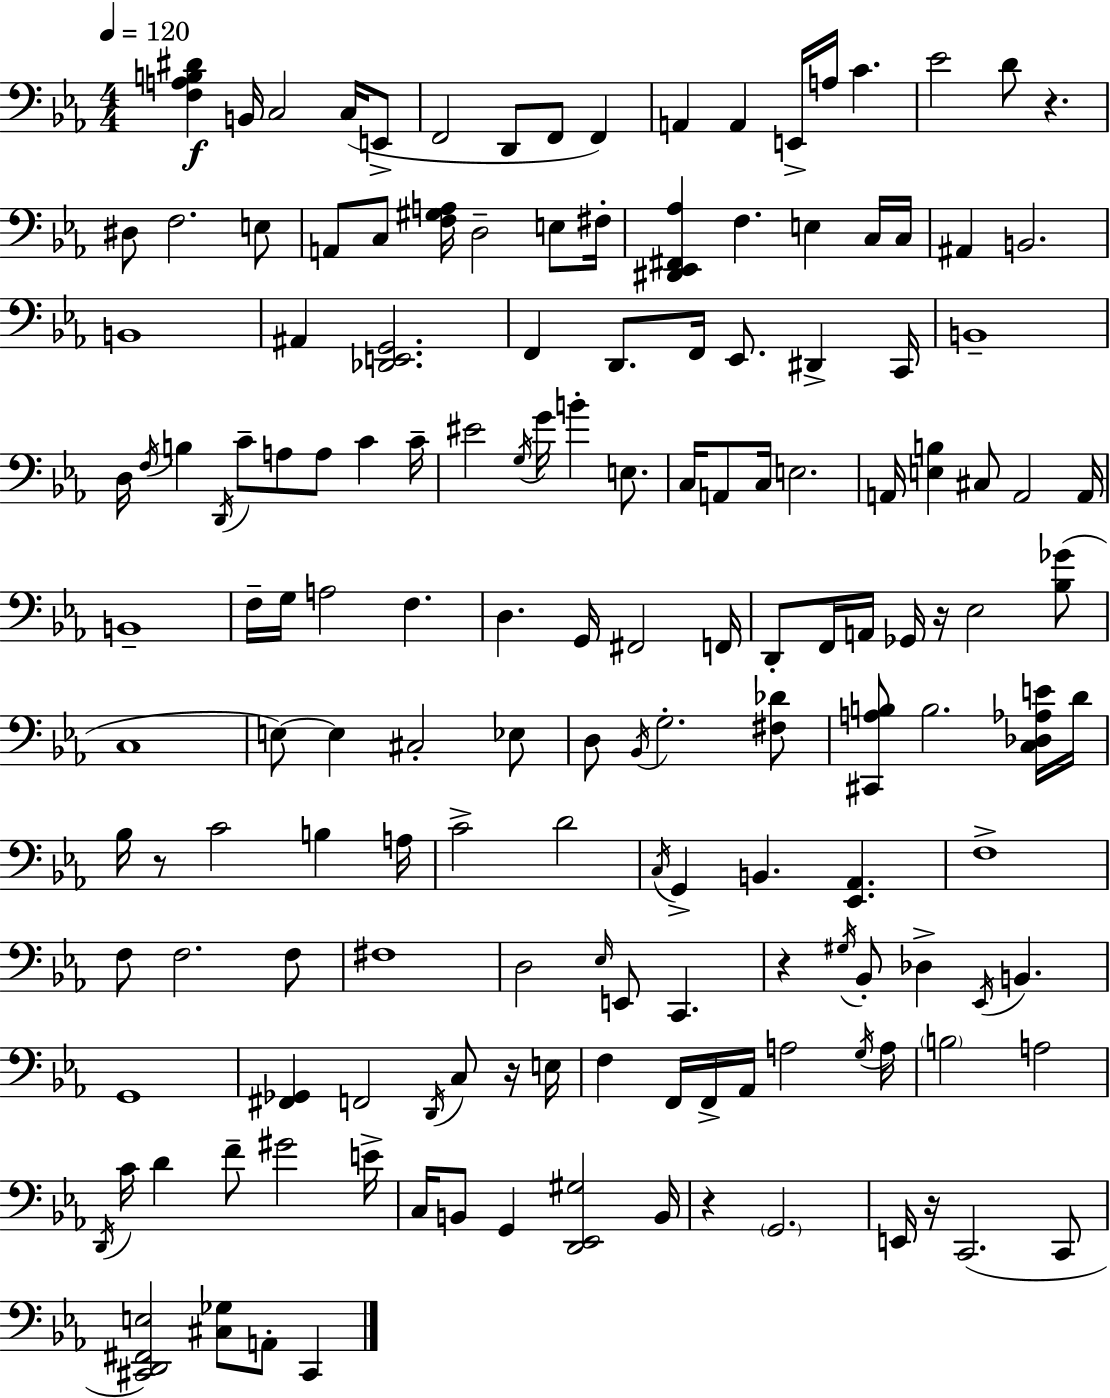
X:1
T:
M:4/4
L:1/8
Q:1/4=120
K:Cm clef=bass
!f![F,=A,=B,^D]2 =B,,/2 C,4 (C,/2 !accent!=E,, | F,,4 D,, F,, F,,2) | =A,,2 =A,,2 !accent!=E,,/2 =A,/2 C3 | E4 D z3 |
^D, F,6 =E, | =A,, C, [F,^G,=A,]/2 !tenuto!D,4 =E, .^F,/2 | [^D,,E,,^F,,A,]2 =F,3 =E,2 C,/2 C,/2 | ^A,,2 =B,,6 |
=B,,8 | ^A,,2 [_D,,=E,,G,,]6 | F,,2 D,,3/2 F,,/2 E,,3/2 !accent!^D,,2 C,,/2 | !tenuto!=B,,8 |
D,/2 {/F,/2} =B,2 {/D,,/2} !tenuto!C =A, =A, C2 !tenuto!C/2 | ^E4 {/G,/2} G/2 .=B2 =E,3/2 | C,/2 =A,, C,/2 =E,6 | =A,,/2 [=E,=B,]2 ^C, =A,,4 =A,,/2 |
!tenuto!=B,,8 | !tenuto!F,/2 G,/2 =A,4 F,3 | D,3 G,,/2 ^F,,4 =F,,/2 | .D,, F,,/2 =A,,/2 _G,,/2 z/2 E,4 ([B,_G] |
C,8 | =E,-) =E,2 .^C,4 _E, | D, {/B,,/2} .G,6 [^F,_D] | [^C,,=A,=B,] =B,6 [=C,_D,_A,=E]/2 =D/2 |
B,/2 z C4 =B,2 =A,/2 | !accent!C4 D4 | {/C,/2} !accent!G,,2 =B,,3 [E,,A,,]3 | !accent!F,8 |
F, F,6 F, | ^F,8 | D,4 {E,/2} =E,, C,,3 | z2 {/^G,/2} .B,, !accent!_D,2 {/E,,/2} =B,,3 |
G,,8 | [^F,,_G,,]2 =F,,4 {/D,,/2} C, z/2 =E,/2 | F,2 F,,/2 !accent!F,,/2 A,,/2 =A,4 {/G,/2} =A,/2 | =B,4 =A,4 |
{/D,,/2} C/2 D2 !tenuto!F ^G4 !accent!=E/2 | C,/2 =B,, G,,2 [D,,E,,^G,]4 =B,,/2 | z2 G,,6 | =E,,/2 z/2 (C,,6 C,, |
[^C,,D,,^F,,=E,]4) [^C,_G,] .=A,, ^C,,2 |]